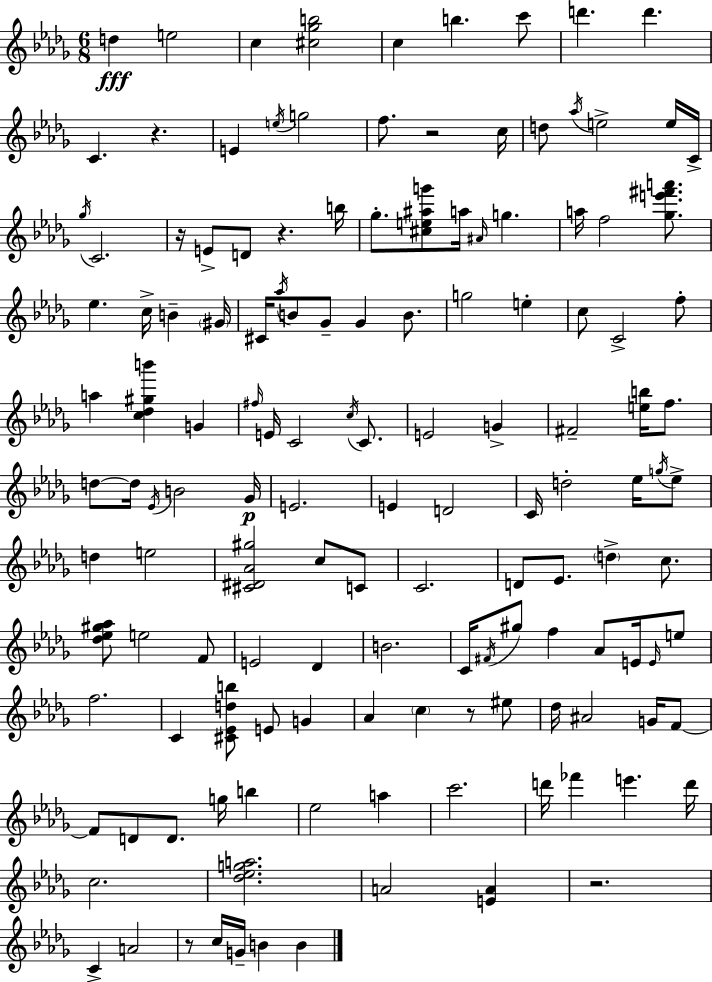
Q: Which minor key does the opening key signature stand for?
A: Bb minor